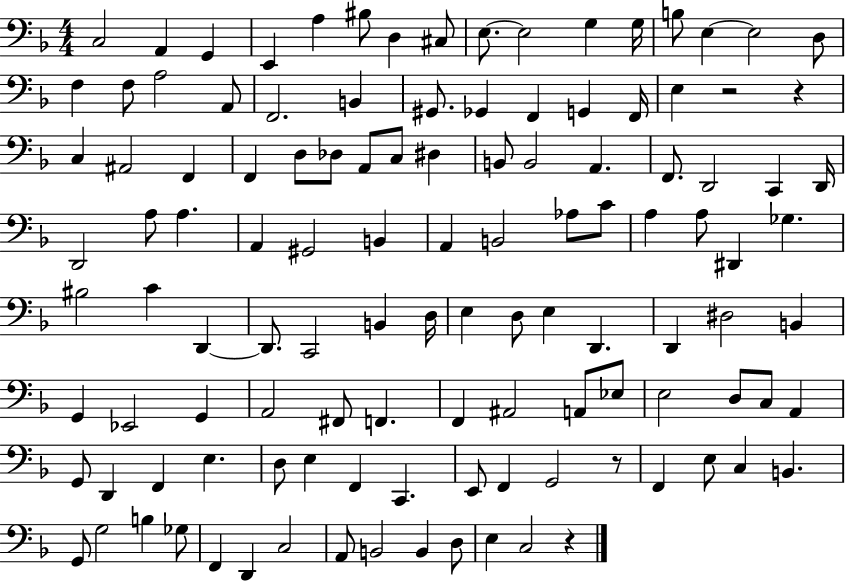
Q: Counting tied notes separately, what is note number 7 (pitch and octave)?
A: D3